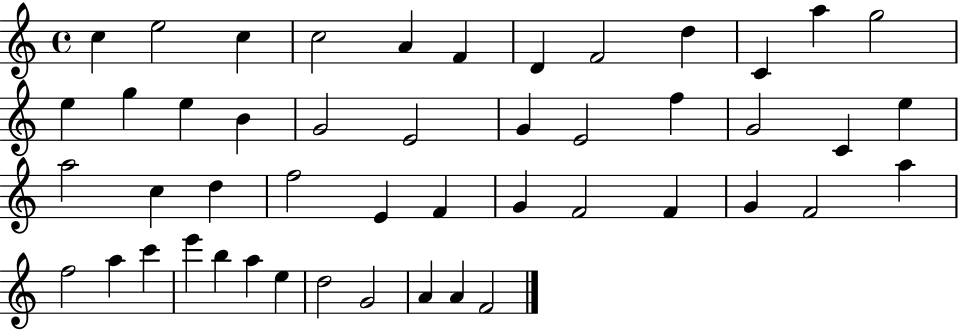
C5/q E5/h C5/q C5/h A4/q F4/q D4/q F4/h D5/q C4/q A5/q G5/h E5/q G5/q E5/q B4/q G4/h E4/h G4/q E4/h F5/q G4/h C4/q E5/q A5/h C5/q D5/q F5/h E4/q F4/q G4/q F4/h F4/q G4/q F4/h A5/q F5/h A5/q C6/q E6/q B5/q A5/q E5/q D5/h G4/h A4/q A4/q F4/h